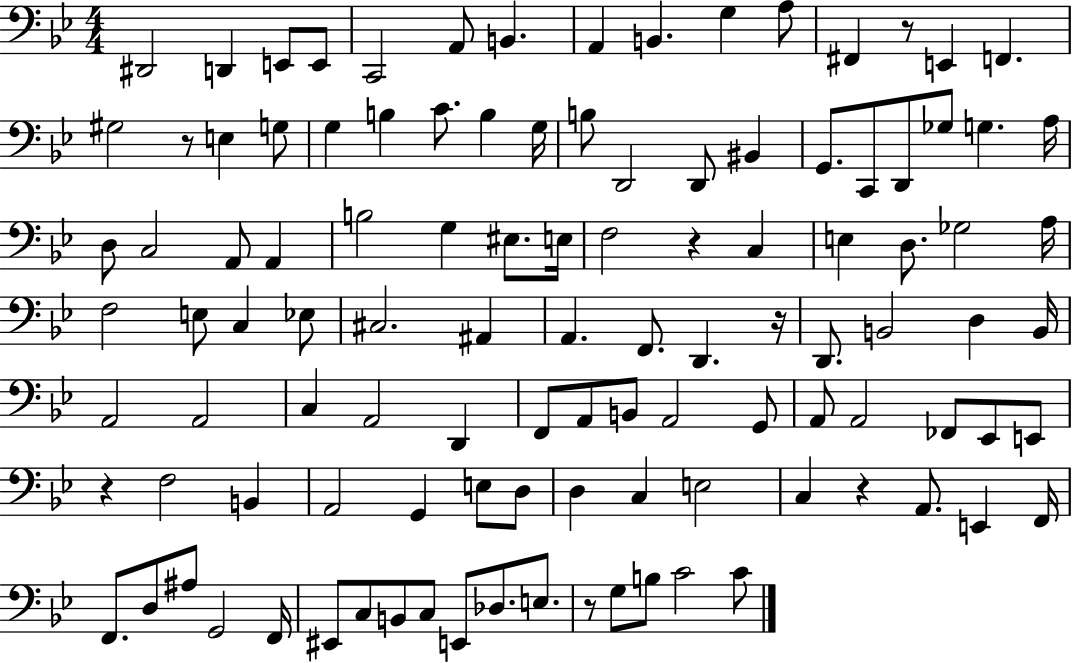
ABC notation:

X:1
T:
M:4/4
L:1/8
K:Bb clef=bass
^D,,4 =D,,2 =E,, =E,, | C,,4 A,, =B,,3 | A,,2 =B,,3 G,2 A, | ^F,,2 z =E,,2 =F,,3 |
^G,4 z =E,2 =G, | G,2 =B,2 C3/2 =B,2 G,/2 | =B, D,,4 D,, ^B,,2 | G,,3/2 C,, D,, _G, =G,3 A,/2 |
D, C,4 A,, A,,2 | =B,4 G,2 ^E,3/2 =E,/2 | F,4 z2 C,2 | =E,2 D,3/2 _G,4 A,/2 |
F,4 =E, C,2 _E, | ^C,6 ^A,,2 | A,,3 F,,3/2 D,,3 z/2 | D,,3/2 =B,,4 D,2 =B,,/2 |
A,,4 A,,4 | C,2 A,,4 D,,2 | F,, A,, =B,, A,,4 G,, | A,, A,,4 _F,, E,, =E,, |
z2 F,4 =B,,2 | A,,4 G,,2 =E, D, | D,2 C,2 =E,4 | C,2 z2 A,,3/2 =E,,2 F,,/2 |
F,,3/2 D, ^A, G,,4 F,,/2 | ^E,, C, =B,, C, =E,, _D,3/2 =E,3/2 | z G, =B, C4 C |]